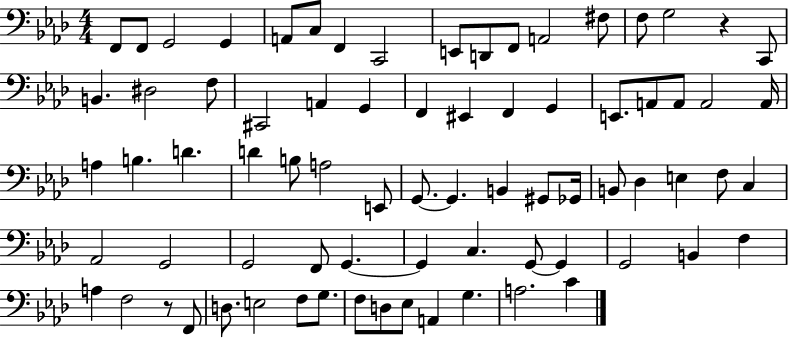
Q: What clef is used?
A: bass